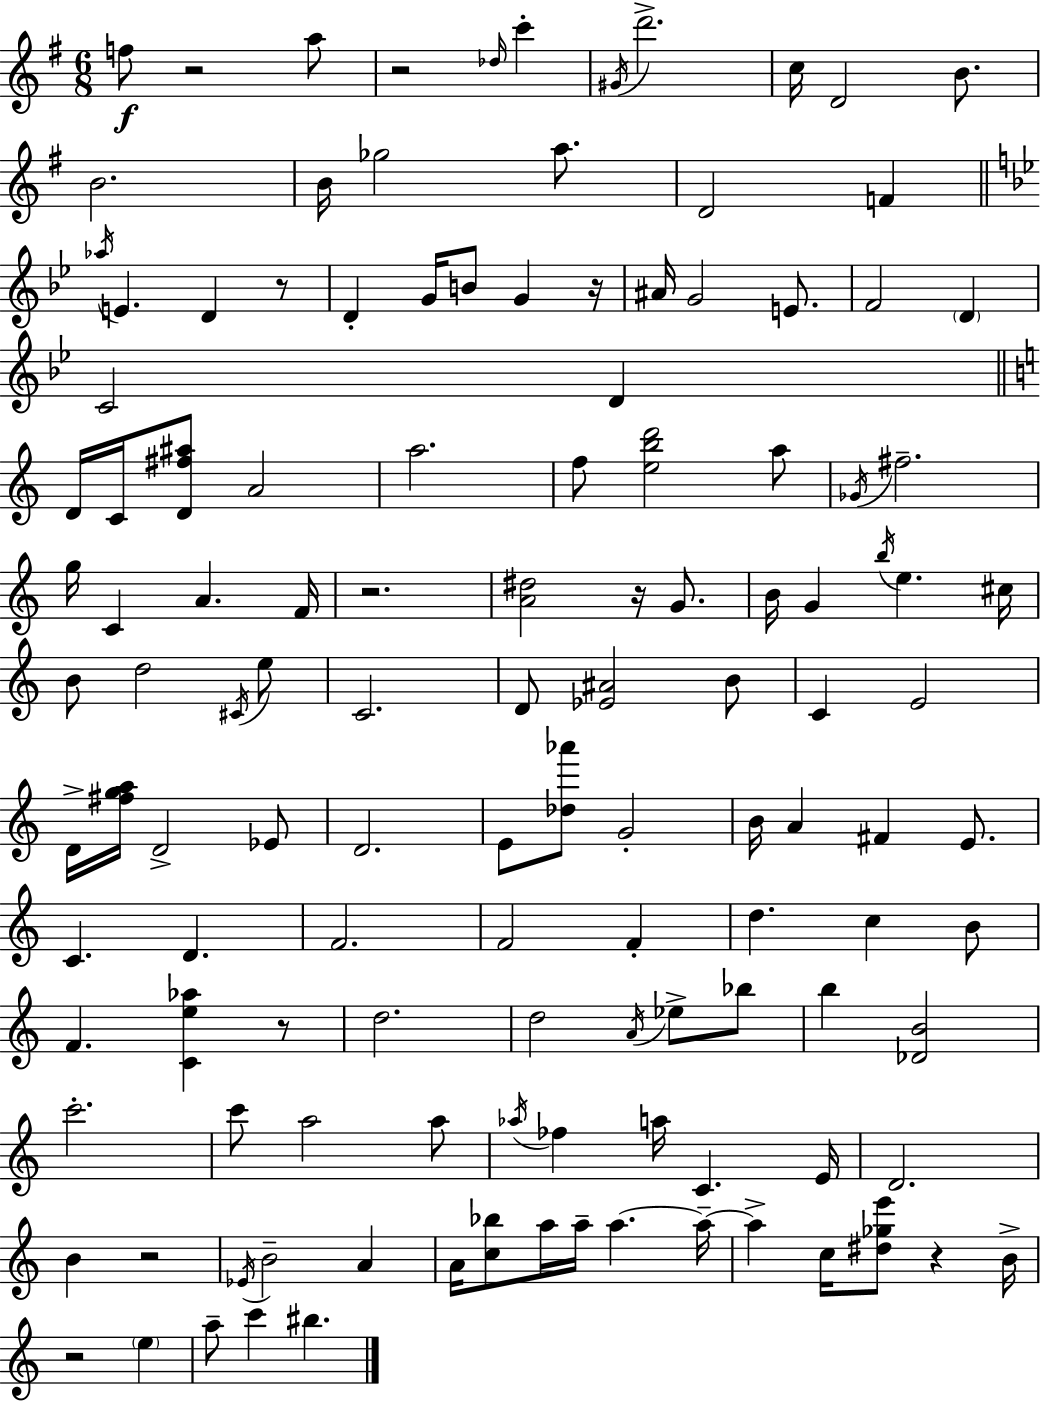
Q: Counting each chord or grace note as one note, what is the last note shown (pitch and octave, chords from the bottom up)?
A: B#5